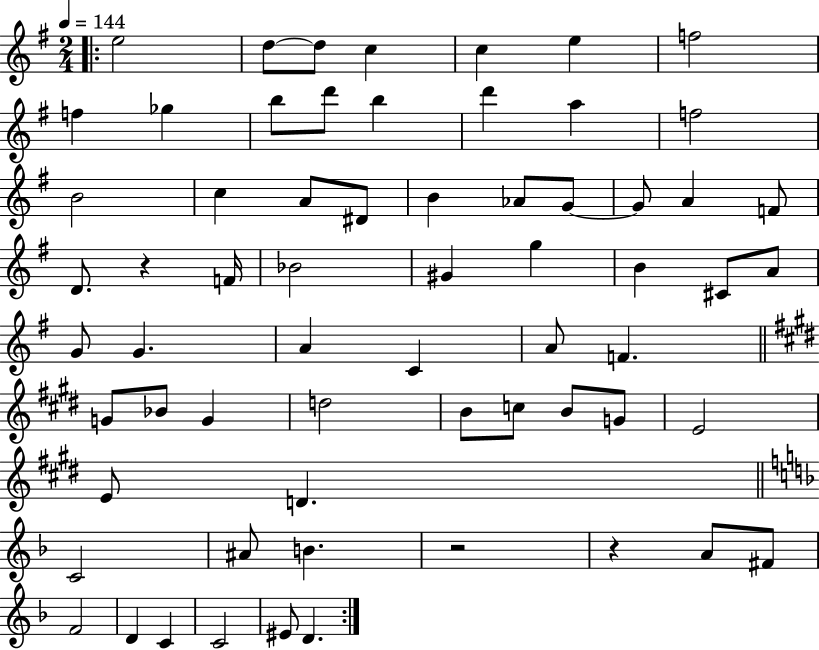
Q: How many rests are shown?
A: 3